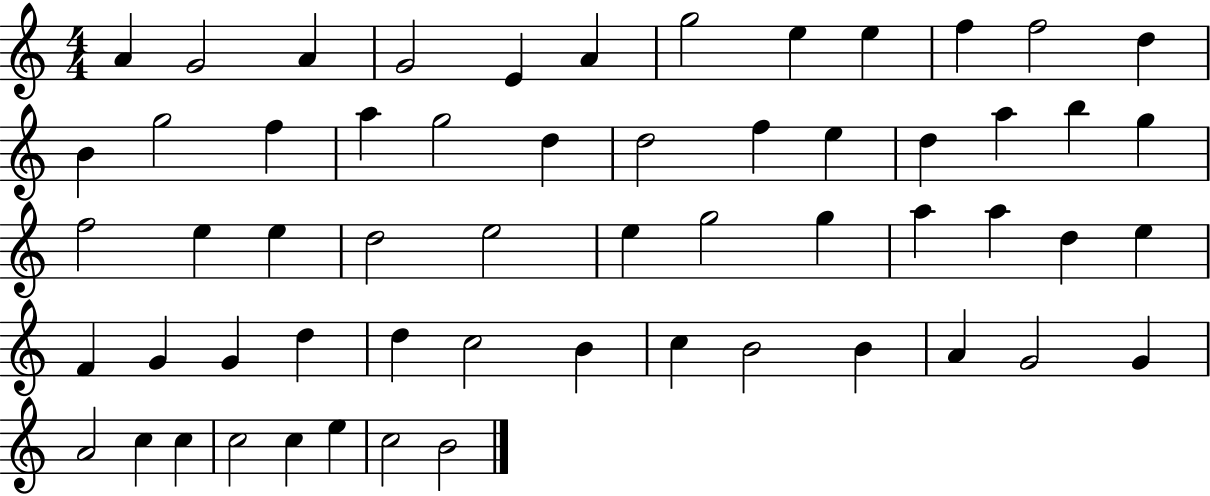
{
  \clef treble
  \numericTimeSignature
  \time 4/4
  \key c \major
  a'4 g'2 a'4 | g'2 e'4 a'4 | g''2 e''4 e''4 | f''4 f''2 d''4 | \break b'4 g''2 f''4 | a''4 g''2 d''4 | d''2 f''4 e''4 | d''4 a''4 b''4 g''4 | \break f''2 e''4 e''4 | d''2 e''2 | e''4 g''2 g''4 | a''4 a''4 d''4 e''4 | \break f'4 g'4 g'4 d''4 | d''4 c''2 b'4 | c''4 b'2 b'4 | a'4 g'2 g'4 | \break a'2 c''4 c''4 | c''2 c''4 e''4 | c''2 b'2 | \bar "|."
}